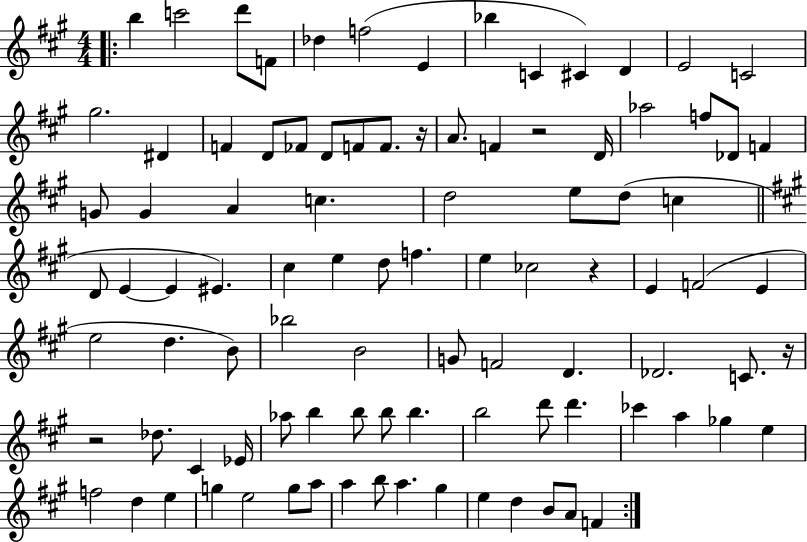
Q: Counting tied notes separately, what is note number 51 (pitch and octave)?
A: D5